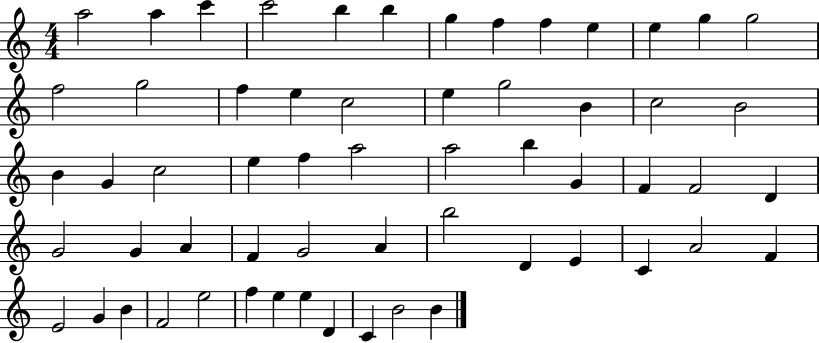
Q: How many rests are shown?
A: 0